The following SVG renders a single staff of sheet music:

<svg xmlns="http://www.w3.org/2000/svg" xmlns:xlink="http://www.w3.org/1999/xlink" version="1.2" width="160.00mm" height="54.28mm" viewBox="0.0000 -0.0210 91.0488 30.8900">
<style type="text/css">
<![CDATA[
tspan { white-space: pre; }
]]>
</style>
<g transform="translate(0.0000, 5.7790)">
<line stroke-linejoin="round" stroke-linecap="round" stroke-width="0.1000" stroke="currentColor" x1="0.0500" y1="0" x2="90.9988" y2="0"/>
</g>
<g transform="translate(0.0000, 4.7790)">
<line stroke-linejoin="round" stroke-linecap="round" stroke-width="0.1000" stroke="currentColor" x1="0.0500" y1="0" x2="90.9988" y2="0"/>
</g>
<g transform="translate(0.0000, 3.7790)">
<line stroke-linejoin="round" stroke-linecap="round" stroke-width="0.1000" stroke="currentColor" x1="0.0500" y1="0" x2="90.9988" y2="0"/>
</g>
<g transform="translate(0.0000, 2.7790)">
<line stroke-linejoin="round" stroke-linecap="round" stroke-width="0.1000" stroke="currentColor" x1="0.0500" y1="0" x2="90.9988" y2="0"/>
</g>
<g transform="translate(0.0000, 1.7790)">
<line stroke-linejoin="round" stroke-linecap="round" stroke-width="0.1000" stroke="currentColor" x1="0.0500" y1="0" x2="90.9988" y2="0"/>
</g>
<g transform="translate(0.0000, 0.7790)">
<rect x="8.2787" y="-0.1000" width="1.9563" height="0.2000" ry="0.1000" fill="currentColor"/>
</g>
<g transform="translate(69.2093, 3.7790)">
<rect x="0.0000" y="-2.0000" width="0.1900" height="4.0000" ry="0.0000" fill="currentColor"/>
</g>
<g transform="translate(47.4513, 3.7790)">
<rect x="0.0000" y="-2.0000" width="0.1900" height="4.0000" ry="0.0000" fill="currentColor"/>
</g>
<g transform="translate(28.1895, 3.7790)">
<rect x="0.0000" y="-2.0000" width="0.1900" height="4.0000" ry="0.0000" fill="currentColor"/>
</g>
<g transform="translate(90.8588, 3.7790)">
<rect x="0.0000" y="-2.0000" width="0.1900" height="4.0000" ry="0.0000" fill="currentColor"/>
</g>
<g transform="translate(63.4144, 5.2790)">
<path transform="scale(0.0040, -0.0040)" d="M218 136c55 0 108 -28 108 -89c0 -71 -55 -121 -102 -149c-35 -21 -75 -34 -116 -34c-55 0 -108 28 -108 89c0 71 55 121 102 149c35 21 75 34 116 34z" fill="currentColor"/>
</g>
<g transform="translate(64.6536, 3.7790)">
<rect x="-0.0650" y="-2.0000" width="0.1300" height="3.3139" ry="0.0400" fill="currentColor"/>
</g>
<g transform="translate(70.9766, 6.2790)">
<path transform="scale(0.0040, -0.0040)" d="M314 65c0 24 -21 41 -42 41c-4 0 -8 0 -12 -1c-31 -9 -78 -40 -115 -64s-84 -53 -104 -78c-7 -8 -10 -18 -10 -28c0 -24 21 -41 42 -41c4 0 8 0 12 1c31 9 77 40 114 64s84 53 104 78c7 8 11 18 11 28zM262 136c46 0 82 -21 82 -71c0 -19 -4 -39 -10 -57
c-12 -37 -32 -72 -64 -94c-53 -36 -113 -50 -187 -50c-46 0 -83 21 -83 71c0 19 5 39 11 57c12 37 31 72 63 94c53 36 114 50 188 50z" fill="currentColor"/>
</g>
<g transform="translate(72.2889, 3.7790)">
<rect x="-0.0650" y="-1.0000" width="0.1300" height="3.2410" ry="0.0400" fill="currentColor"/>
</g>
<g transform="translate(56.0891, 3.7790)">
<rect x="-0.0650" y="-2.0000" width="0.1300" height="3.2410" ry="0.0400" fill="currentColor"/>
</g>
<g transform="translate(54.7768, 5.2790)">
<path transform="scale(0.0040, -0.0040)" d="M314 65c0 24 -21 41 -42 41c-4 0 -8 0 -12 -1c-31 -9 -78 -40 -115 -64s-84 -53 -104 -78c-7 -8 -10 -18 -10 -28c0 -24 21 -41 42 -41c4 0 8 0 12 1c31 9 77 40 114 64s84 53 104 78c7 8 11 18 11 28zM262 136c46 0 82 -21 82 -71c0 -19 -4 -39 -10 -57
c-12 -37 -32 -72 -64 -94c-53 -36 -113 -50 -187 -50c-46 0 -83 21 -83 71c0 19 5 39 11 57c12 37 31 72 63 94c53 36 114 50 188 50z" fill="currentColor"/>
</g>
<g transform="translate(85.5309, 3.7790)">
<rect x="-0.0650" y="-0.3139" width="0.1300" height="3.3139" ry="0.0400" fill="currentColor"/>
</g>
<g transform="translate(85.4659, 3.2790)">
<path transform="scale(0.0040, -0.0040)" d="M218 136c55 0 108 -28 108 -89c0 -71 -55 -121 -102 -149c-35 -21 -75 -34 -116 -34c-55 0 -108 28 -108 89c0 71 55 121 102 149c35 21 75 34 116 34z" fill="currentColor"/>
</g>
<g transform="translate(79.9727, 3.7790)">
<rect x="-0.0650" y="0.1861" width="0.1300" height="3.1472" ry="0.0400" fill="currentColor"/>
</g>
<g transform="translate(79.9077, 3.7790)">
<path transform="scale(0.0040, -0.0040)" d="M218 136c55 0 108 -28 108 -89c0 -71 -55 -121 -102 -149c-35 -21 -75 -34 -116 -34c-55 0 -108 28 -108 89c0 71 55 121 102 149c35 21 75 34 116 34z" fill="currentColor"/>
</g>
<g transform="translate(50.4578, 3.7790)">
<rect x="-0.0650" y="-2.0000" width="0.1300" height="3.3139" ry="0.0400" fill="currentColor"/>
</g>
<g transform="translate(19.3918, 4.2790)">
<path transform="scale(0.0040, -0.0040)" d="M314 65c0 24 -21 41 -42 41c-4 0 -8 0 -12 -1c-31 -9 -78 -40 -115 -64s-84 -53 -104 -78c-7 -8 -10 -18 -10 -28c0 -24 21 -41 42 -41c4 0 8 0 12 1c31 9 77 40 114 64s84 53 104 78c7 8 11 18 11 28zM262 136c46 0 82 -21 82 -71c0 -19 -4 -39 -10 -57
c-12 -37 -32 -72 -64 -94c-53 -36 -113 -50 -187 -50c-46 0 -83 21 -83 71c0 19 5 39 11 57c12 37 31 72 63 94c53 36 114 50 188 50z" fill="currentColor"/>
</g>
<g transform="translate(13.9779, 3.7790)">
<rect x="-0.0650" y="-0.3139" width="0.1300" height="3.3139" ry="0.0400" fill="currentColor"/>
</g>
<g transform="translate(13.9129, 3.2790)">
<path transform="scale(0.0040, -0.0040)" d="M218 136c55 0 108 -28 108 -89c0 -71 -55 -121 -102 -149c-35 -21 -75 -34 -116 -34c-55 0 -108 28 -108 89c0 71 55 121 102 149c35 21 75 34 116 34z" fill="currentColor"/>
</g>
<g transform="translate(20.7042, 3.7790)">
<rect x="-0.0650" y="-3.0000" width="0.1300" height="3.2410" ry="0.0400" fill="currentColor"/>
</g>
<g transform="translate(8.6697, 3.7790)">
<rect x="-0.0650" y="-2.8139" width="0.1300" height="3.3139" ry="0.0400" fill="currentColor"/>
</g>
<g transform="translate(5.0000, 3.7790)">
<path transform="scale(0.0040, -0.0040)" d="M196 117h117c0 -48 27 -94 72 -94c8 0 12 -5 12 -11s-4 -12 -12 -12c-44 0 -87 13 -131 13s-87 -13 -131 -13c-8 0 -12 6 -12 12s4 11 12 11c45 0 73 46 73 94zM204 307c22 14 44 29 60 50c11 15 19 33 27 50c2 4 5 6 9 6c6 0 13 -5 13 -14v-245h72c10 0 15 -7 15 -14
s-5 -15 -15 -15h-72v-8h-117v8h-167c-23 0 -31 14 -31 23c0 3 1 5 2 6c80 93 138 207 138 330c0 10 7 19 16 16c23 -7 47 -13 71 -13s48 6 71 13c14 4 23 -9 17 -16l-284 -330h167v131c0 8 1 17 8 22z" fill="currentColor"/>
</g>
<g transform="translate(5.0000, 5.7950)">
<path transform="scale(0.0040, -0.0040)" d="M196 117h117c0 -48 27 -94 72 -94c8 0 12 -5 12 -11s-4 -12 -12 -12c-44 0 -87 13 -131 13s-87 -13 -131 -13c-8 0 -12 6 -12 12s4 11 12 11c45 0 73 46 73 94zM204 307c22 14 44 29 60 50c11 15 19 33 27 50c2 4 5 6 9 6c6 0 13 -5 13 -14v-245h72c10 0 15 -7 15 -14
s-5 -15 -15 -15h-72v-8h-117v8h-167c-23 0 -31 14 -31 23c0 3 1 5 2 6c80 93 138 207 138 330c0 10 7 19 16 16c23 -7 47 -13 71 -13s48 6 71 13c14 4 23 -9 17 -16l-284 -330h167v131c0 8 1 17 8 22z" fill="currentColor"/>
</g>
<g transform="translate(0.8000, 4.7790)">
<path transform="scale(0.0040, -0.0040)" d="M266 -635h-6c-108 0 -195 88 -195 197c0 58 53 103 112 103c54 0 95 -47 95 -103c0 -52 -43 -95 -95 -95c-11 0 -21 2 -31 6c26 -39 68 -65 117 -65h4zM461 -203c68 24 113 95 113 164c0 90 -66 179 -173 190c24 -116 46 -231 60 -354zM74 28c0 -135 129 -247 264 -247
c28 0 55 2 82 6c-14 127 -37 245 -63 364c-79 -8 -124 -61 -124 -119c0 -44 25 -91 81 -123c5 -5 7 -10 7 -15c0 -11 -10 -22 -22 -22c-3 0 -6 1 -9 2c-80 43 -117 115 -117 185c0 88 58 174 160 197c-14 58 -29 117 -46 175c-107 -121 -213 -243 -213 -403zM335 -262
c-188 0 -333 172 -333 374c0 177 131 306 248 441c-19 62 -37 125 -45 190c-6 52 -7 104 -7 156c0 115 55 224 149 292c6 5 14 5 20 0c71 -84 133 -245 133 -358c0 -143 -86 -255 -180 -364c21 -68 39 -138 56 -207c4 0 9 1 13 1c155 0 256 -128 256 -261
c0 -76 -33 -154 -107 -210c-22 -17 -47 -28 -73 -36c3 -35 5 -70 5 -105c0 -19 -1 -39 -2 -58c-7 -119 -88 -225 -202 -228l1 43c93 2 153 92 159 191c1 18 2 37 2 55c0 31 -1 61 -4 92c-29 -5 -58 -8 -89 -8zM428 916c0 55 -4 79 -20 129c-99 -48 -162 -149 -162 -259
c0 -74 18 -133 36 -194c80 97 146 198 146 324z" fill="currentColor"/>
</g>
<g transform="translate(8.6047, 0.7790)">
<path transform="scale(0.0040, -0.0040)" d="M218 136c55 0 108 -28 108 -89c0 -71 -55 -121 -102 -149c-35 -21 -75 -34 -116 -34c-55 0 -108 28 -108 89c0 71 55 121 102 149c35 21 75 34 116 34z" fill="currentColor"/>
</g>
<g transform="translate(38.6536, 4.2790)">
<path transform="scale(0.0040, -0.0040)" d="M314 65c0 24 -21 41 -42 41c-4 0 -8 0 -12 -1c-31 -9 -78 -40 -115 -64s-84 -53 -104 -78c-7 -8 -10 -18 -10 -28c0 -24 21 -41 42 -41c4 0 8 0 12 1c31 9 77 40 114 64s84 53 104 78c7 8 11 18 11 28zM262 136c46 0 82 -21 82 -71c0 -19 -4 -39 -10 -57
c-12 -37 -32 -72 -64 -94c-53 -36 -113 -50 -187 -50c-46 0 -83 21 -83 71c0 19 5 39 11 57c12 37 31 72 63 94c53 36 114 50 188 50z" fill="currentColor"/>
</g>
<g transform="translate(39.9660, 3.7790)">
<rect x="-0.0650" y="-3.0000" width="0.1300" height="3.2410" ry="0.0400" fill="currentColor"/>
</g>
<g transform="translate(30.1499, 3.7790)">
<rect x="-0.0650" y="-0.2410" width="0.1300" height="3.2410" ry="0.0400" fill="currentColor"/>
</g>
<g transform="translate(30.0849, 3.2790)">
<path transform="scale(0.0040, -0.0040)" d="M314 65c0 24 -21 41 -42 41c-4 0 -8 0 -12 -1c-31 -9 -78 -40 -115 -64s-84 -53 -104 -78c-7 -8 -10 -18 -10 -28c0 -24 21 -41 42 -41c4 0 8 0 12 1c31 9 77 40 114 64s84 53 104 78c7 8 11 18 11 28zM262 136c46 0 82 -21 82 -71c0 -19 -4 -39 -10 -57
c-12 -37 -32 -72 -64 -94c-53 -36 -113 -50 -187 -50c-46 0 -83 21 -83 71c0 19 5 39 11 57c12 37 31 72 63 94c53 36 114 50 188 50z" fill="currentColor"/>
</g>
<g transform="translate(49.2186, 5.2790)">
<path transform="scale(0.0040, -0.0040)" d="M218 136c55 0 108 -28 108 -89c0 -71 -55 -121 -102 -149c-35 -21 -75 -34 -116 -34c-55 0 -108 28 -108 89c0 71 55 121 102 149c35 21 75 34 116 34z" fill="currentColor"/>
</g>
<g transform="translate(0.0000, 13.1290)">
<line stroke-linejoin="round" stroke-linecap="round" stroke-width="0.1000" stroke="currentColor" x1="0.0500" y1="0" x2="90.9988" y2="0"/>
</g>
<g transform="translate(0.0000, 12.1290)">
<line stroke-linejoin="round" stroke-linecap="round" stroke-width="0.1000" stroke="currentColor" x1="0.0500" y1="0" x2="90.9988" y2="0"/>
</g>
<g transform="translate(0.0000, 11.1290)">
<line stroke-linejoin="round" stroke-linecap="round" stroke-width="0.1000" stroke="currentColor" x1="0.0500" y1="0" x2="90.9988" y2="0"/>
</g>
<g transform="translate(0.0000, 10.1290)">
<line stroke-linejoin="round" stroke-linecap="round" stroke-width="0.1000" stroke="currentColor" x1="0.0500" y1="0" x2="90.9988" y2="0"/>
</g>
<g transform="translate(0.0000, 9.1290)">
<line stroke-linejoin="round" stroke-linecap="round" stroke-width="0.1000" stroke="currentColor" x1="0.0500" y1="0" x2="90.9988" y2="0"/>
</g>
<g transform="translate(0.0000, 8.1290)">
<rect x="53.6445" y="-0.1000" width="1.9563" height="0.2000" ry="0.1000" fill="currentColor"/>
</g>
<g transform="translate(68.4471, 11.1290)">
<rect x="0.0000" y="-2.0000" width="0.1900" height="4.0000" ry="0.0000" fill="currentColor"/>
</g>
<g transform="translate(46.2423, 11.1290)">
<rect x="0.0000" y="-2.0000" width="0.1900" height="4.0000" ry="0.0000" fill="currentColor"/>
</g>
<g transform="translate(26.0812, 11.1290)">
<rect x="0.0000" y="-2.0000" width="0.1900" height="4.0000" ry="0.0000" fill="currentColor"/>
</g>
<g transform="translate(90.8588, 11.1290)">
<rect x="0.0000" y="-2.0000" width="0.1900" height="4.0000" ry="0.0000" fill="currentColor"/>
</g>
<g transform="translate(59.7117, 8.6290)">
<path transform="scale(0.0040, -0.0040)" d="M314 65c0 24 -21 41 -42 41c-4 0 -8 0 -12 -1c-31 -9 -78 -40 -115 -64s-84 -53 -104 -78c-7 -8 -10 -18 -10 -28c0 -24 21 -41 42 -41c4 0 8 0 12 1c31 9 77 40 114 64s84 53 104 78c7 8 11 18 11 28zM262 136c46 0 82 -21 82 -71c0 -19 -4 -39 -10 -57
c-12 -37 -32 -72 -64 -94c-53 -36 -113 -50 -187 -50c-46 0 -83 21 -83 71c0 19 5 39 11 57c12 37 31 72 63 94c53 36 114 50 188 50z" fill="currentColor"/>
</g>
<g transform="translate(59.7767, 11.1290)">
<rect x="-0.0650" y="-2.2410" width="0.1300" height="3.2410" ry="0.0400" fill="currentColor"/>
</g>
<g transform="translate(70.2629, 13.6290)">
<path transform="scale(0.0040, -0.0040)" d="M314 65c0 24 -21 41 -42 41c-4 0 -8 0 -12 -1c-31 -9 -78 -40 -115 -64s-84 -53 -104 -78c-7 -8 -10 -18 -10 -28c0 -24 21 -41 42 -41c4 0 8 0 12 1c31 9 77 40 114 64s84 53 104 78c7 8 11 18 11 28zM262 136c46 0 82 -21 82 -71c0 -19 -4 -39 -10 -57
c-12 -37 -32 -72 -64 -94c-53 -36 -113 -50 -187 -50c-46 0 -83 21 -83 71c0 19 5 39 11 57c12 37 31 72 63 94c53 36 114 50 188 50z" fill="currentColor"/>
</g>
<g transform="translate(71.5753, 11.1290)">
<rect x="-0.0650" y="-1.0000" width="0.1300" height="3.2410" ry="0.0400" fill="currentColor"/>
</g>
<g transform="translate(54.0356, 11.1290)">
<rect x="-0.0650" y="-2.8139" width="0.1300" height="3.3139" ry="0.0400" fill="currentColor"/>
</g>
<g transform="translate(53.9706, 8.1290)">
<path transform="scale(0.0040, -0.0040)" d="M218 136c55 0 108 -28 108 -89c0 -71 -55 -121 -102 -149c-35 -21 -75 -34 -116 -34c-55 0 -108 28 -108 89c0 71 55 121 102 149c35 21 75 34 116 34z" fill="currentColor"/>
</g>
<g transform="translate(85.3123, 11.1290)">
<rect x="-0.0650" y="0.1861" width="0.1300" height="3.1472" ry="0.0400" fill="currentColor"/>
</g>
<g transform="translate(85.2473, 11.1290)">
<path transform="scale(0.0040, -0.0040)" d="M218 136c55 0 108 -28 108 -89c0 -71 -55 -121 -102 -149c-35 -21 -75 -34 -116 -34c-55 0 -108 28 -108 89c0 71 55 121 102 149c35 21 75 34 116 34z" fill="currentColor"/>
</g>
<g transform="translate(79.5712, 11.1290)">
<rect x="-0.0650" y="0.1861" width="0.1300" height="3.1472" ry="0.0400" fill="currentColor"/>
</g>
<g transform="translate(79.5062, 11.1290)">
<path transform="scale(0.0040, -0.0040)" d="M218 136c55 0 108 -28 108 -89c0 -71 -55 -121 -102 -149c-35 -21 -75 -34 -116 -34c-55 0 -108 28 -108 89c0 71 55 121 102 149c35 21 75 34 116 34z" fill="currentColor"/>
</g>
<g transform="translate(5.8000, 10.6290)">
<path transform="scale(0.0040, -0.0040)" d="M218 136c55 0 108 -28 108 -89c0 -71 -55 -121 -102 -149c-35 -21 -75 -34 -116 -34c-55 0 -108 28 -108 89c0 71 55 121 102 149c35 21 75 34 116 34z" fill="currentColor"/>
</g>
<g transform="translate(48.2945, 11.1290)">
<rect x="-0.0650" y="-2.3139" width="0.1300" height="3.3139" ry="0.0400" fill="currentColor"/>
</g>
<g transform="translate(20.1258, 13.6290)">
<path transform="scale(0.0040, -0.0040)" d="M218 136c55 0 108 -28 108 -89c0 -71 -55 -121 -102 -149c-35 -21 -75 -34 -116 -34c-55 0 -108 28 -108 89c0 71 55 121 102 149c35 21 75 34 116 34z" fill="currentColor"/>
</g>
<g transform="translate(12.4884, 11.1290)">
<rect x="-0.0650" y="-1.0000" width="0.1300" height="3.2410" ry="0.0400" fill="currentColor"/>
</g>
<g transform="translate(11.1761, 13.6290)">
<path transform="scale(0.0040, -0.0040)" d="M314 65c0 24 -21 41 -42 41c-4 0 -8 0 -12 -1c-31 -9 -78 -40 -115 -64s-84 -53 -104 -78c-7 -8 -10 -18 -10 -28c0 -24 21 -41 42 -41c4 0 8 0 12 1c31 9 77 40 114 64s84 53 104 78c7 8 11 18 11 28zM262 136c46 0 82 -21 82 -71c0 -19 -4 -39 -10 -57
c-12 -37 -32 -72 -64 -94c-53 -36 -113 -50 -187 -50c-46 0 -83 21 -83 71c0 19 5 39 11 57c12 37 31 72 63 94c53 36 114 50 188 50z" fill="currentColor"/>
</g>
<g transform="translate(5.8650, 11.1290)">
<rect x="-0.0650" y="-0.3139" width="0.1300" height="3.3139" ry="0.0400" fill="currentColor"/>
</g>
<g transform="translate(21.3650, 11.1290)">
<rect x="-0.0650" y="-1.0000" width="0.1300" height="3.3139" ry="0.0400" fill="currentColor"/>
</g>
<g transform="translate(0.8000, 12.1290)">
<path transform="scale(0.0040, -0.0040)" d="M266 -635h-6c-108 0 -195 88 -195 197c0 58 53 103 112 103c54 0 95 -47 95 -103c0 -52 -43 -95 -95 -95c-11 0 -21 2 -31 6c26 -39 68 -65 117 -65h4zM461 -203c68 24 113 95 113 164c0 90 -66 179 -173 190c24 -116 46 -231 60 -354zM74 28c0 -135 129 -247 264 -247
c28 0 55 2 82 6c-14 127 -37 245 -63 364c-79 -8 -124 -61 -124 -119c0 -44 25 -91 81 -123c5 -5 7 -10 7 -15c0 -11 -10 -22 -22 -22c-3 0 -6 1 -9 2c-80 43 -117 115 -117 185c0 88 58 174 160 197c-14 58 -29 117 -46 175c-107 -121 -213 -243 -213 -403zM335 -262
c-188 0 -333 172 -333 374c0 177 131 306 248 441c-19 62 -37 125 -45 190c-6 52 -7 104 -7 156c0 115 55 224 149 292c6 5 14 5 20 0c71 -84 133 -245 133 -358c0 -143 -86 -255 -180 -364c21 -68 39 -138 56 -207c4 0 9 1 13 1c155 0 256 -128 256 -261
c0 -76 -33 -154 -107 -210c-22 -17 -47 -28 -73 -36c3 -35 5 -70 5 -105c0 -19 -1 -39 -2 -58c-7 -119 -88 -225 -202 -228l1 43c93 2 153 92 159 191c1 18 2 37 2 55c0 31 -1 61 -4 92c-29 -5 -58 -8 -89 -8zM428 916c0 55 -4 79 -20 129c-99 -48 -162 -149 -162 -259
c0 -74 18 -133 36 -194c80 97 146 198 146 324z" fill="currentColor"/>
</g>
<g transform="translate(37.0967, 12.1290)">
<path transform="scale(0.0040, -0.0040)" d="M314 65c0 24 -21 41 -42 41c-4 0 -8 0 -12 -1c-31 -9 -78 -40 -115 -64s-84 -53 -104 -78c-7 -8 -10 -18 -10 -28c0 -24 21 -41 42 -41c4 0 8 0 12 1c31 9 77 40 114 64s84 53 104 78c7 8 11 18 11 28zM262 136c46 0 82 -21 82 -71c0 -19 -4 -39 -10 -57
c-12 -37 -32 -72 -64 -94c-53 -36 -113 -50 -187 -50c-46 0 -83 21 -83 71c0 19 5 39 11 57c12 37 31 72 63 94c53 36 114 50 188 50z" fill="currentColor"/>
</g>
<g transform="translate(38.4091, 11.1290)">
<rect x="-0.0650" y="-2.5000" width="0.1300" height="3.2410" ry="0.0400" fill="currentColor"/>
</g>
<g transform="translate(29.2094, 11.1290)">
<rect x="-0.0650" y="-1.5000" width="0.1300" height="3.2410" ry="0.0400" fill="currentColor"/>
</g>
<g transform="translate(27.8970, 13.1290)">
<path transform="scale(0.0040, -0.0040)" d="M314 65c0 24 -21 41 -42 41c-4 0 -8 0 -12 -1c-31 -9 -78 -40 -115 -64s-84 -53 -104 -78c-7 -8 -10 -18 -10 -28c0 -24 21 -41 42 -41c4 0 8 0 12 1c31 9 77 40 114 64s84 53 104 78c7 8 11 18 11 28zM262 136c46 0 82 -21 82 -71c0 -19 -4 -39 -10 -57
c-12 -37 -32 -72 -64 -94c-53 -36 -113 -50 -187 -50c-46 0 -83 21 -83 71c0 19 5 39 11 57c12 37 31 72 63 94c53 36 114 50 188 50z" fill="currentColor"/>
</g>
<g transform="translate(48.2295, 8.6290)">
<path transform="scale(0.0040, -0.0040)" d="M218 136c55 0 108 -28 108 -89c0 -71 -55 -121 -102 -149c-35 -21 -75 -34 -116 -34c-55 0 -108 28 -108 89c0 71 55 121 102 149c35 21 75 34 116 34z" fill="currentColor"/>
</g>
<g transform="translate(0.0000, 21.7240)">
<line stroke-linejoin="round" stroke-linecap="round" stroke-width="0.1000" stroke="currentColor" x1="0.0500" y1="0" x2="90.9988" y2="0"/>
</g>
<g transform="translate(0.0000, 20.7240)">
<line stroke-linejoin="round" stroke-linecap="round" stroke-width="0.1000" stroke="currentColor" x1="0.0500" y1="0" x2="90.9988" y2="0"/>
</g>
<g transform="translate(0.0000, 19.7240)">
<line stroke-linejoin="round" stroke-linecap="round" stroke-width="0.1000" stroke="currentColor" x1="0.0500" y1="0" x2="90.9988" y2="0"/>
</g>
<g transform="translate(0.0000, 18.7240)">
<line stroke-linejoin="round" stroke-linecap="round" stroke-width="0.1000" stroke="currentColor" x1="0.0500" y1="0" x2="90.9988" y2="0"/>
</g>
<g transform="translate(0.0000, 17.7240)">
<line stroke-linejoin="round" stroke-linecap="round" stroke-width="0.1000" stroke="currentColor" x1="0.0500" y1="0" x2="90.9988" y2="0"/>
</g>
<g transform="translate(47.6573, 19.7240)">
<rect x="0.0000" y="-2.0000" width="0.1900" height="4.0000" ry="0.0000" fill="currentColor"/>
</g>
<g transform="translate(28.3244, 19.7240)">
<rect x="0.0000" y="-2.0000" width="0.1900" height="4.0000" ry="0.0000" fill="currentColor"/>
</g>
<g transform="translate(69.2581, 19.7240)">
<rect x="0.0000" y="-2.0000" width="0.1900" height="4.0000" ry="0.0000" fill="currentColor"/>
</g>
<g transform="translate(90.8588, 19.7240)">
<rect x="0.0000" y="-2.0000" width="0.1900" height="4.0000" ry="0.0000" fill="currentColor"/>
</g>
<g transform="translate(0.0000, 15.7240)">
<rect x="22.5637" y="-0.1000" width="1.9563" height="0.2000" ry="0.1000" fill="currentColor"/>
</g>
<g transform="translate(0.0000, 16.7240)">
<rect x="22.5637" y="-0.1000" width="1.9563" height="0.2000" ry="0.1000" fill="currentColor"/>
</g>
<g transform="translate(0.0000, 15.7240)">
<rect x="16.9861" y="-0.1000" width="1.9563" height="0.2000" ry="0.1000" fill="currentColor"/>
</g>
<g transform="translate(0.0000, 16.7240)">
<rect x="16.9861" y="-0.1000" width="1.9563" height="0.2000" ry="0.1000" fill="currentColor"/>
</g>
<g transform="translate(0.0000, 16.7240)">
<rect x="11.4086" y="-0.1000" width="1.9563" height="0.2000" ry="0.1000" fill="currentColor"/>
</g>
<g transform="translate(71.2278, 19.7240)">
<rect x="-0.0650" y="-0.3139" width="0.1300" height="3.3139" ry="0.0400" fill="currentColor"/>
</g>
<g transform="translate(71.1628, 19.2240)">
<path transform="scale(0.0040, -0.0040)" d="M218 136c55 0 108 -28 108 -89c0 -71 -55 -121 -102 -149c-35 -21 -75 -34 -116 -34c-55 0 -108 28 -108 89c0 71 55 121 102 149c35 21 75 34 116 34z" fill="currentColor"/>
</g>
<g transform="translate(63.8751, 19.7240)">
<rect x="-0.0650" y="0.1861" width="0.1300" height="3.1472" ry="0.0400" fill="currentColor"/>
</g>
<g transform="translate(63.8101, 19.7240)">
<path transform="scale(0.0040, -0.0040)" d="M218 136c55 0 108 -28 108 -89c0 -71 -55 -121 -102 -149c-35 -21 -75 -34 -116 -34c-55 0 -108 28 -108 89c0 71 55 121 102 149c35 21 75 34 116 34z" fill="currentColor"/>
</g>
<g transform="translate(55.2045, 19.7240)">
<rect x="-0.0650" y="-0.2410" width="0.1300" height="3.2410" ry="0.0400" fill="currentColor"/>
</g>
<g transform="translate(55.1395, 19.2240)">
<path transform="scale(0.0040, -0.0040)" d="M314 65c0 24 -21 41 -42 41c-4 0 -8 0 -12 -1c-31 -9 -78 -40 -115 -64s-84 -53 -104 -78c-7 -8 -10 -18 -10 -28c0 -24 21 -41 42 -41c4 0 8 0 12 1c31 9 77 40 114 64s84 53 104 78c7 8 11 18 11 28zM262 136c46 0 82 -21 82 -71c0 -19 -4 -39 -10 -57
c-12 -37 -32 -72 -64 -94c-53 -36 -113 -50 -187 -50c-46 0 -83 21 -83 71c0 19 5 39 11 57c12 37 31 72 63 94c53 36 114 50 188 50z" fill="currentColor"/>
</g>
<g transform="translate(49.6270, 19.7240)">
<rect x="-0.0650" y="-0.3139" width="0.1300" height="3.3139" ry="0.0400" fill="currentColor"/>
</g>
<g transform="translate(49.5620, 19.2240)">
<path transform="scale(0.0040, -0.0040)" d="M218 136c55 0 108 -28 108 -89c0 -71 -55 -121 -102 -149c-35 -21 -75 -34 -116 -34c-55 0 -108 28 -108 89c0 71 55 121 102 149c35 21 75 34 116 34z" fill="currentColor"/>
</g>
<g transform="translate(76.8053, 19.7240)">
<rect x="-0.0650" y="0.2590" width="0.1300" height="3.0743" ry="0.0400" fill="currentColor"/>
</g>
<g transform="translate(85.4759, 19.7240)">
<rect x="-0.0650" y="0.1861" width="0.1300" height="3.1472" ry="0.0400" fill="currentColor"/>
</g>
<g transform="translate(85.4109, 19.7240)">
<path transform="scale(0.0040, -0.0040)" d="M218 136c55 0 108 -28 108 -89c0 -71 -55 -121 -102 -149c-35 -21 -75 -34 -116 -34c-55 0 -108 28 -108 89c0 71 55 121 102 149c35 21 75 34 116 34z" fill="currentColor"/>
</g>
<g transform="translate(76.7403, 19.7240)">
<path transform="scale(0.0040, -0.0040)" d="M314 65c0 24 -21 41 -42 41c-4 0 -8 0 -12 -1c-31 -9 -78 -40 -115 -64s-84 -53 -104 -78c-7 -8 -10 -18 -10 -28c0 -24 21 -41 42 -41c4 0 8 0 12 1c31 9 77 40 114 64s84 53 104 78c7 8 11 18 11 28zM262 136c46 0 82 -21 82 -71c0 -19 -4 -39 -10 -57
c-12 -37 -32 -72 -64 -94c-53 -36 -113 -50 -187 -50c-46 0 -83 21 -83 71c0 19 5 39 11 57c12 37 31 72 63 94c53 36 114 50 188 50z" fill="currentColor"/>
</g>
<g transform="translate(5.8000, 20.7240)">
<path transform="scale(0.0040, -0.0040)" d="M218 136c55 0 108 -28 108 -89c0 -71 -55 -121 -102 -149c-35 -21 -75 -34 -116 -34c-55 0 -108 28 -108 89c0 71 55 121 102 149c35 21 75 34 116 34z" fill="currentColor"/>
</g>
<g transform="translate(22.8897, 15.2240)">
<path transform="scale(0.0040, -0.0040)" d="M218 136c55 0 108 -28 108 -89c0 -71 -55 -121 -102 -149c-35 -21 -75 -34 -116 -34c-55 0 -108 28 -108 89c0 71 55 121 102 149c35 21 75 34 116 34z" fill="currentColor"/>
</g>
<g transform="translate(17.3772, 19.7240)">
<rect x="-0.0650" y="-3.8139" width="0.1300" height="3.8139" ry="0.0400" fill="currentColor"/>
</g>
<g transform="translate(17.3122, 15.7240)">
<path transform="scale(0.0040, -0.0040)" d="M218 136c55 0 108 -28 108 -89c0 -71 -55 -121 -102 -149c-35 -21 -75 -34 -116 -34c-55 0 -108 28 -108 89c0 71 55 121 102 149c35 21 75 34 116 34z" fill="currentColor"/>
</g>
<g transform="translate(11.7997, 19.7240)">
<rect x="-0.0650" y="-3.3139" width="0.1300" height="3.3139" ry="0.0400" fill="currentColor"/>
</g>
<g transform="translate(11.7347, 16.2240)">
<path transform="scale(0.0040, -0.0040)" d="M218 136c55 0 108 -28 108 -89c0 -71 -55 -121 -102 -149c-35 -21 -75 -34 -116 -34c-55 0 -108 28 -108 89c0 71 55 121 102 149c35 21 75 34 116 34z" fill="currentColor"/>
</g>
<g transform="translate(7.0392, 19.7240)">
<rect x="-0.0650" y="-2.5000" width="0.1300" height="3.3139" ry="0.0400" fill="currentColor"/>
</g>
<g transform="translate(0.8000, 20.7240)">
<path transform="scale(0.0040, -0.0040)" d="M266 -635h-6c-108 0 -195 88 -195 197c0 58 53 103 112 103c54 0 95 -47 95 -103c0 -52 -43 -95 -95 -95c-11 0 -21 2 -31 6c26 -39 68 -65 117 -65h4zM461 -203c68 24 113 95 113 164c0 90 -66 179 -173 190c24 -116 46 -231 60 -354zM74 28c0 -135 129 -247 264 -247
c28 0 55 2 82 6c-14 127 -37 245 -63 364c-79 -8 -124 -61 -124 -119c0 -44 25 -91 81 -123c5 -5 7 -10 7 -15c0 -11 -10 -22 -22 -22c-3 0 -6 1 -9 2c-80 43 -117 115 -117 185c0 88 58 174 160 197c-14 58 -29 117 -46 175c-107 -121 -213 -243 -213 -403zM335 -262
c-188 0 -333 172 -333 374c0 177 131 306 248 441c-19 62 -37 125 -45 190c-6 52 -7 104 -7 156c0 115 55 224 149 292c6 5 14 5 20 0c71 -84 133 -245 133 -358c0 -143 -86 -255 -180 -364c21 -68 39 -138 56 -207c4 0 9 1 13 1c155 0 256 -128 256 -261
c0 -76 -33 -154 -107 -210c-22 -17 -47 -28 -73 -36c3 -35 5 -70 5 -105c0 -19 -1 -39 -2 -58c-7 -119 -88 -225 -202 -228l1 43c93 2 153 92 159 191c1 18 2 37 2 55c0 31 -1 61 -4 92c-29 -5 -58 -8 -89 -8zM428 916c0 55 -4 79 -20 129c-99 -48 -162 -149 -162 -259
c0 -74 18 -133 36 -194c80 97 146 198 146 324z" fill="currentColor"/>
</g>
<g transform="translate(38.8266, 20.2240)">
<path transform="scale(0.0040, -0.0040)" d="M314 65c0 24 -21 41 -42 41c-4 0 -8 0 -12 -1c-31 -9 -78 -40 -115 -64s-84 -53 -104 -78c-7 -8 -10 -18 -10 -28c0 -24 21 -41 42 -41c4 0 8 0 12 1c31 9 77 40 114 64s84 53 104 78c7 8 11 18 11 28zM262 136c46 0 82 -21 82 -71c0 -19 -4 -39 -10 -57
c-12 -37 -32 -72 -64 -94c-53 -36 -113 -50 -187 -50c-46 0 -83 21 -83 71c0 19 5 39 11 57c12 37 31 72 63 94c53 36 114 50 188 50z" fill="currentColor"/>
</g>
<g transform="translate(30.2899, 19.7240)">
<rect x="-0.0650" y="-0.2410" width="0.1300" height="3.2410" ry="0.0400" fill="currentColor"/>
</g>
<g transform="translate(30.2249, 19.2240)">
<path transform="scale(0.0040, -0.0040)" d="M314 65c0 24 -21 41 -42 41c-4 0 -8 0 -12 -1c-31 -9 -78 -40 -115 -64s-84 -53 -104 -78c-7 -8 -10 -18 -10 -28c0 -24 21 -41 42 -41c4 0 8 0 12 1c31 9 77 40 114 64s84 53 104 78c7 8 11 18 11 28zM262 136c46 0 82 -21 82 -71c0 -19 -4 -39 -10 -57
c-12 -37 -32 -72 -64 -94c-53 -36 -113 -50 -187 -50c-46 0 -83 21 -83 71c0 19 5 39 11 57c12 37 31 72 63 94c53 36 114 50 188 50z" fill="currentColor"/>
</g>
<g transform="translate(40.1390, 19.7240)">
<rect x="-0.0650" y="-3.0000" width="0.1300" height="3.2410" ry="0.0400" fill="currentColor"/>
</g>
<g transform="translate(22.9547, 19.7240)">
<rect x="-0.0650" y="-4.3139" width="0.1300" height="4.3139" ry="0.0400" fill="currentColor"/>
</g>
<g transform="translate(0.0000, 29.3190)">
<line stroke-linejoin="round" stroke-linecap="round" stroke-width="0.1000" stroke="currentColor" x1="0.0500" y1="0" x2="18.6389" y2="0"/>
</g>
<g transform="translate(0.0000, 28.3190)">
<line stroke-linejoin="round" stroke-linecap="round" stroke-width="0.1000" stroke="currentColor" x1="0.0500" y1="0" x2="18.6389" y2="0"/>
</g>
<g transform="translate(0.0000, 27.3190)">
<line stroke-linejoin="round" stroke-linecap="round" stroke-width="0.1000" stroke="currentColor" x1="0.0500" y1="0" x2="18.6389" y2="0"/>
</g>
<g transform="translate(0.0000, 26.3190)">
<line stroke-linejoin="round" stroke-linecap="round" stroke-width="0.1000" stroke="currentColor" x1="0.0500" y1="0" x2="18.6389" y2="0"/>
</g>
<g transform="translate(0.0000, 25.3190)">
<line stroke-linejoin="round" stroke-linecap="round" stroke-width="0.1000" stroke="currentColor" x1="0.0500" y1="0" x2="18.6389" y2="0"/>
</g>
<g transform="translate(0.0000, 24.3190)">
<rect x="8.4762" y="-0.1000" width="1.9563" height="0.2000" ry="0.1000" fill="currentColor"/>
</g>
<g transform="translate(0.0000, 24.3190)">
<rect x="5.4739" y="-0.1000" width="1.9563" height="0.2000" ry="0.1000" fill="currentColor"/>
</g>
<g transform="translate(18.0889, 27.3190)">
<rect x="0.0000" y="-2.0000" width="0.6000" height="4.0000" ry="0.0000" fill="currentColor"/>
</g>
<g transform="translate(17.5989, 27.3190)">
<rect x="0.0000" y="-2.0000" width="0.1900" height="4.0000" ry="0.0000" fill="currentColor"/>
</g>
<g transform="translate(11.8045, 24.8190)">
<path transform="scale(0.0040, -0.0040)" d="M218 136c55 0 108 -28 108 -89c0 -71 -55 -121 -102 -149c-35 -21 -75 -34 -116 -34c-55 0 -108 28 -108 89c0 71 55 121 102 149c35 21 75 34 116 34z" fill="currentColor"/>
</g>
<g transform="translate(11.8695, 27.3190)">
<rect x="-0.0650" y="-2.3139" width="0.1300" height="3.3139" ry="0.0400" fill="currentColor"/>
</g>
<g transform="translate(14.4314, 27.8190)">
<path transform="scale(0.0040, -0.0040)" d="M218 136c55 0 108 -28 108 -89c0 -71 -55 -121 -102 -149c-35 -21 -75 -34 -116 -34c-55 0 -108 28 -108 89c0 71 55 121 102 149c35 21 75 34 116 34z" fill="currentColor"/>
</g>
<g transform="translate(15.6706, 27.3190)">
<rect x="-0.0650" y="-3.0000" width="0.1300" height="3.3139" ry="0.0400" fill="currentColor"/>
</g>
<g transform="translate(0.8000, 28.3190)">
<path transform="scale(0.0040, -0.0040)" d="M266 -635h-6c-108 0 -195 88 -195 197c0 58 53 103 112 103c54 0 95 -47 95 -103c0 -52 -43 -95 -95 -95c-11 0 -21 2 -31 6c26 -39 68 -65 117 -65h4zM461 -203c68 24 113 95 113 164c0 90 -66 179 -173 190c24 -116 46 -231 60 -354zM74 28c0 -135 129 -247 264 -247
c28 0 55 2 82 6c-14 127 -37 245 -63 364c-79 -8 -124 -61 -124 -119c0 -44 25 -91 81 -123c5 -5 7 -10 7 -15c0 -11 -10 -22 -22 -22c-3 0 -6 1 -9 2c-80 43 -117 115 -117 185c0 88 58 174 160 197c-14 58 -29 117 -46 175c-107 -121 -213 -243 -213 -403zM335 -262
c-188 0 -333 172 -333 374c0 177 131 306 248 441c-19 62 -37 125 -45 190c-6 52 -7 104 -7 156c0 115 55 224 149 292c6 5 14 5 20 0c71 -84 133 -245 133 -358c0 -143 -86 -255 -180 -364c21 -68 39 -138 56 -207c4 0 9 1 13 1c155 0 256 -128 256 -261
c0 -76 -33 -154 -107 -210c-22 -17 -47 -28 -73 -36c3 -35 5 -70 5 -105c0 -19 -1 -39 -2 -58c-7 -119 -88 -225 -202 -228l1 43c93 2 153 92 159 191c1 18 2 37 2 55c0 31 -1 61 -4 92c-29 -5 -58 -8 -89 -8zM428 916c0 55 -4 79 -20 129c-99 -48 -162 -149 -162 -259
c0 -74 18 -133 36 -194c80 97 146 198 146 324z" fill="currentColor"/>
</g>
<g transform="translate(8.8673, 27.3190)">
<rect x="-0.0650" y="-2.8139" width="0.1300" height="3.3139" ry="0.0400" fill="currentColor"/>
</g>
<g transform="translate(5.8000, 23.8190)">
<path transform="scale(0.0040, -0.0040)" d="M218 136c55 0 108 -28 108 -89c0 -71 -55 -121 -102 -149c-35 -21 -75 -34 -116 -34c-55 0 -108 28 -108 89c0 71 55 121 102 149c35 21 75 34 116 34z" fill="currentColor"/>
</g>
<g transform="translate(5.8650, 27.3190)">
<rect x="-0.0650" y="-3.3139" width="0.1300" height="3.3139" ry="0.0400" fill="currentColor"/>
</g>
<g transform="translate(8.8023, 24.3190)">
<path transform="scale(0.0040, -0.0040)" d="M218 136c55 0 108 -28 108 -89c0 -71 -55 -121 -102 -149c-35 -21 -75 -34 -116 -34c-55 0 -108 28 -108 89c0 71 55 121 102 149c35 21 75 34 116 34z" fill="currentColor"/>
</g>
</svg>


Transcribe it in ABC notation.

X:1
T:
M:4/4
L:1/8
K:C
a2 c2 A4 | c4 A4 | F2 F4 F2 | D4 B2 c2 |
c2 D4 D2 | E4 G4 | g2 a2 g4 | D4 B2 B2 |
G2 b2 c'2 d'2 | c4 A4 | c2 c4 B2 | c2 B4 B2 |
b2 a2 g2 A2 |]